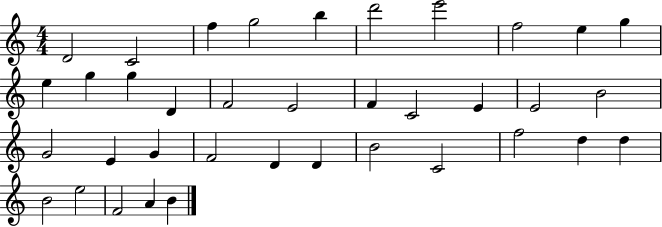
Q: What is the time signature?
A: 4/4